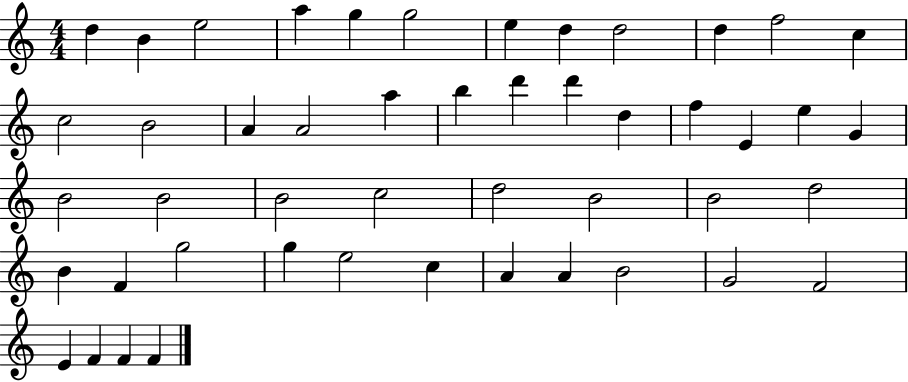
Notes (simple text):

D5/q B4/q E5/h A5/q G5/q G5/h E5/q D5/q D5/h D5/q F5/h C5/q C5/h B4/h A4/q A4/h A5/q B5/q D6/q D6/q D5/q F5/q E4/q E5/q G4/q B4/h B4/h B4/h C5/h D5/h B4/h B4/h D5/h B4/q F4/q G5/h G5/q E5/h C5/q A4/q A4/q B4/h G4/h F4/h E4/q F4/q F4/q F4/q